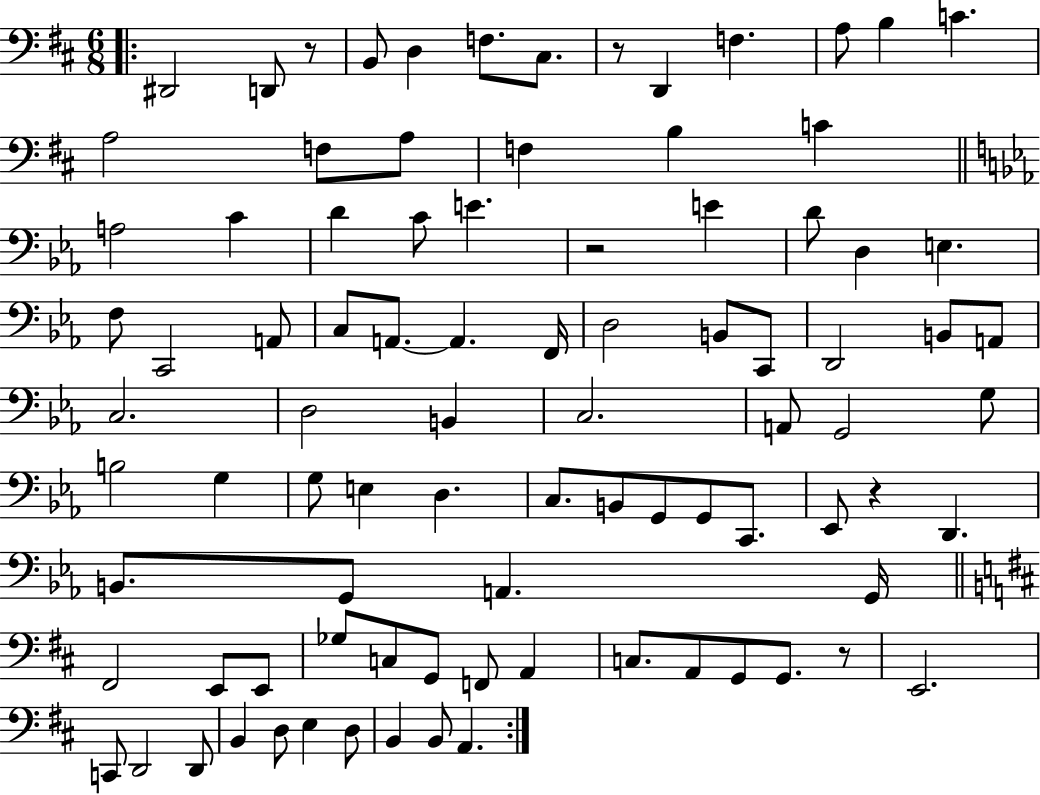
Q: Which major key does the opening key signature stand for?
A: D major